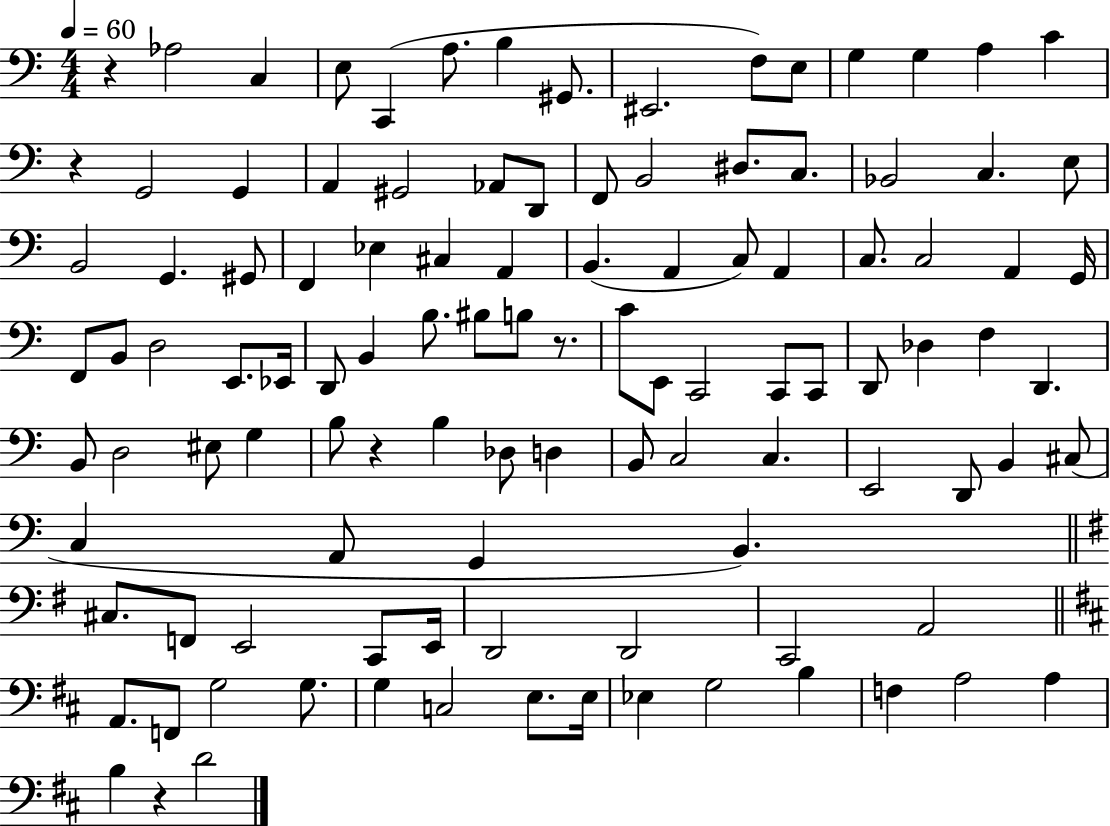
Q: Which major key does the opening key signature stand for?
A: C major